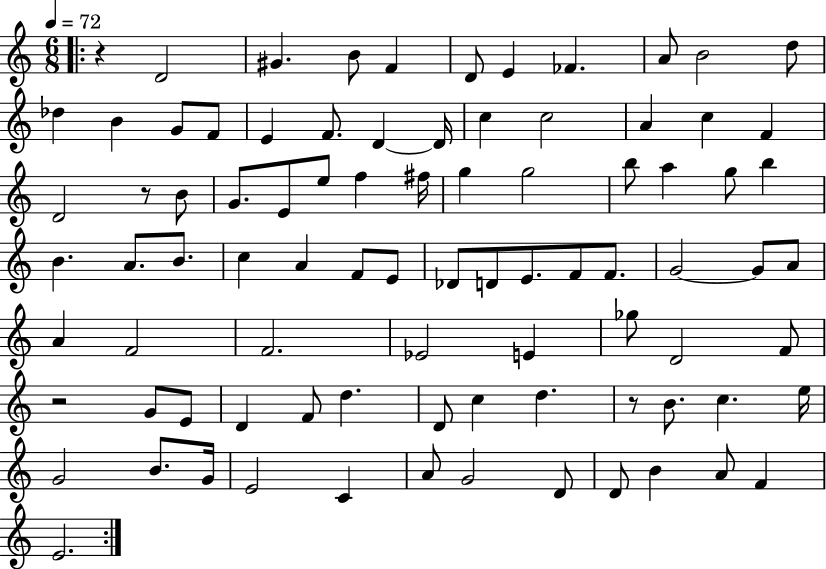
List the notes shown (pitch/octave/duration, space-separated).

R/q D4/h G#4/q. B4/e F4/q D4/e E4/q Fb4/q. A4/e B4/h D5/e Db5/q B4/q G4/e F4/e E4/q F4/e. D4/q D4/s C5/q C5/h A4/q C5/q F4/q D4/h R/e B4/e G4/e. E4/e E5/e F5/q F#5/s G5/q G5/h B5/e A5/q G5/e B5/q B4/q. A4/e. B4/e. C5/q A4/q F4/e E4/e Db4/e D4/e E4/e. F4/e F4/e. G4/h G4/e A4/e A4/q F4/h F4/h. Eb4/h E4/q Gb5/e D4/h F4/e R/h G4/e E4/e D4/q F4/e D5/q. D4/e C5/q D5/q. R/e B4/e. C5/q. E5/s G4/h B4/e. G4/s E4/h C4/q A4/e G4/h D4/e D4/e B4/q A4/e F4/q E4/h.